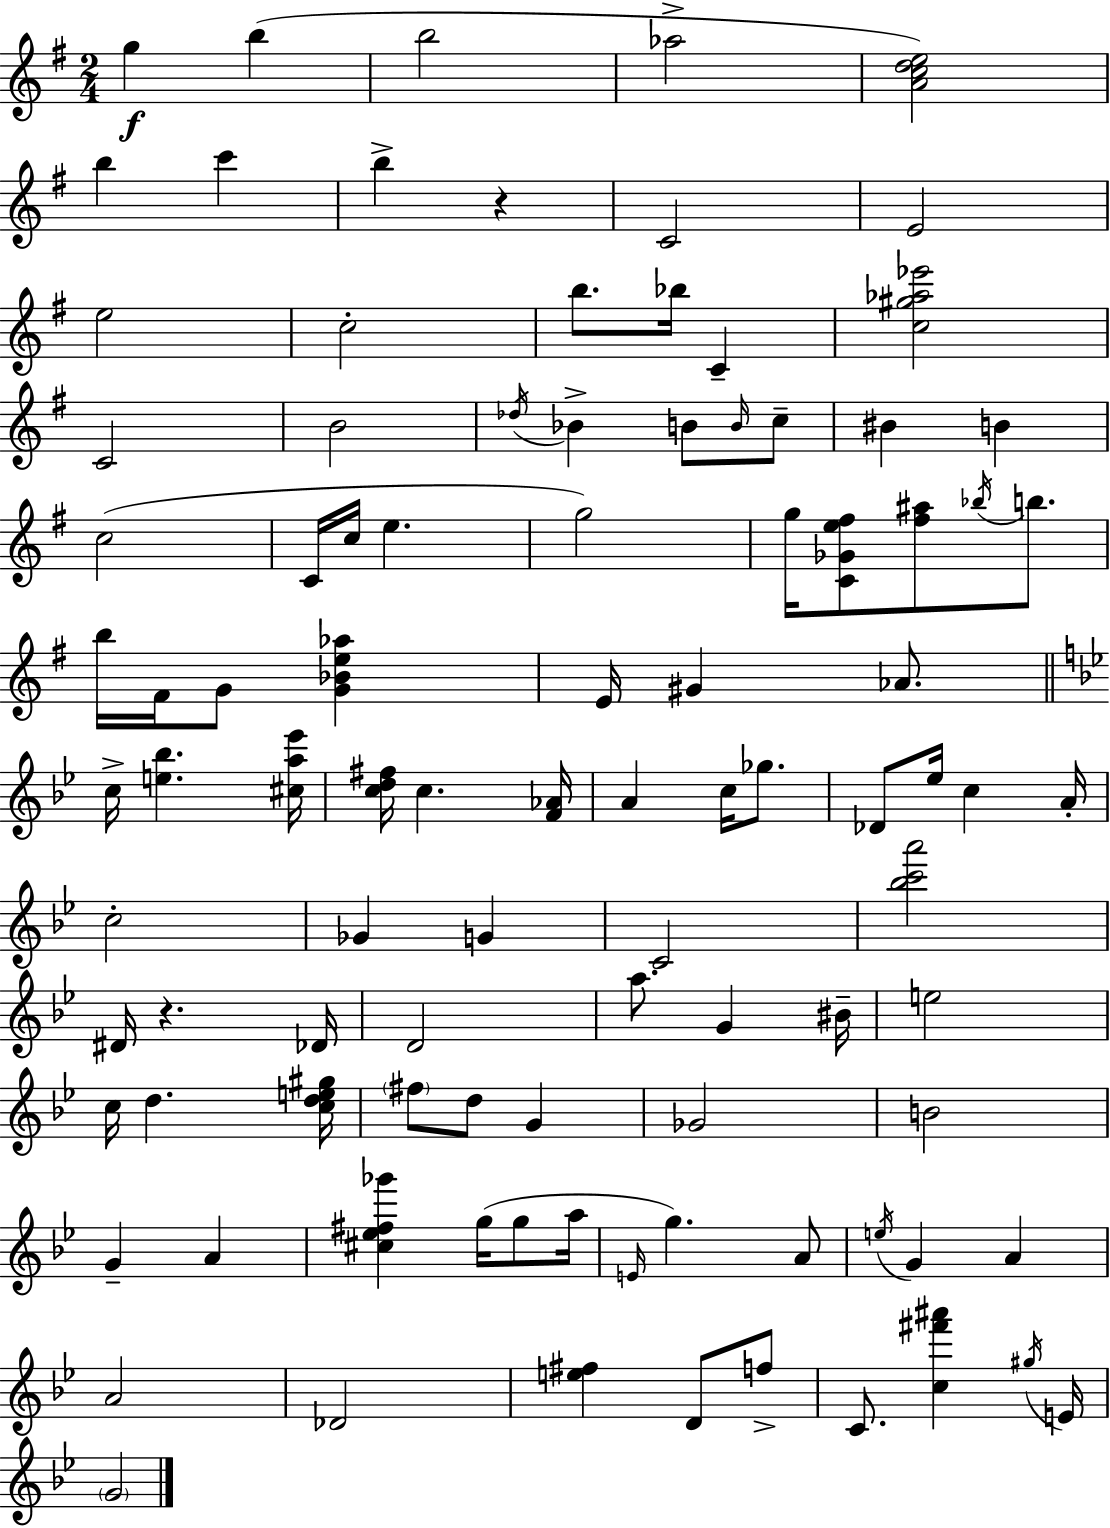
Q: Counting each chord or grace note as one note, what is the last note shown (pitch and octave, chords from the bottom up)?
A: G4